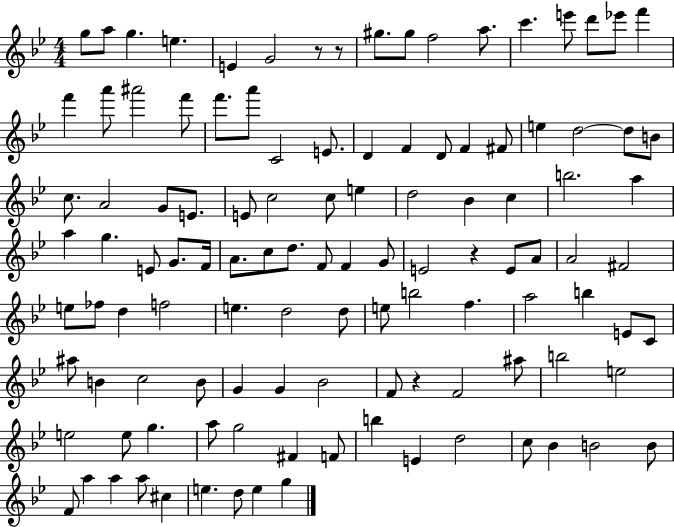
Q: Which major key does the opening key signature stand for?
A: Bb major